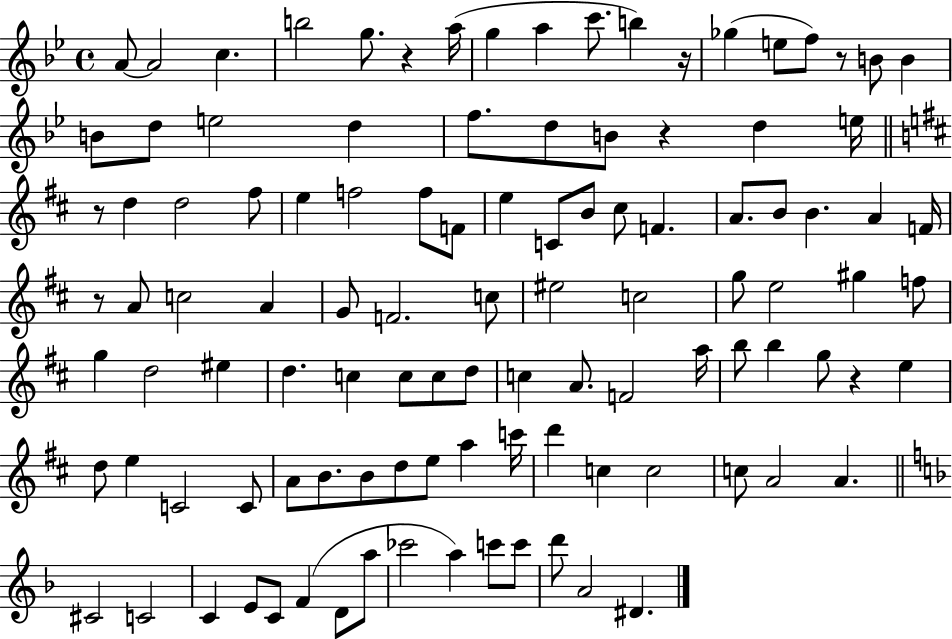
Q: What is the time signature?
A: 4/4